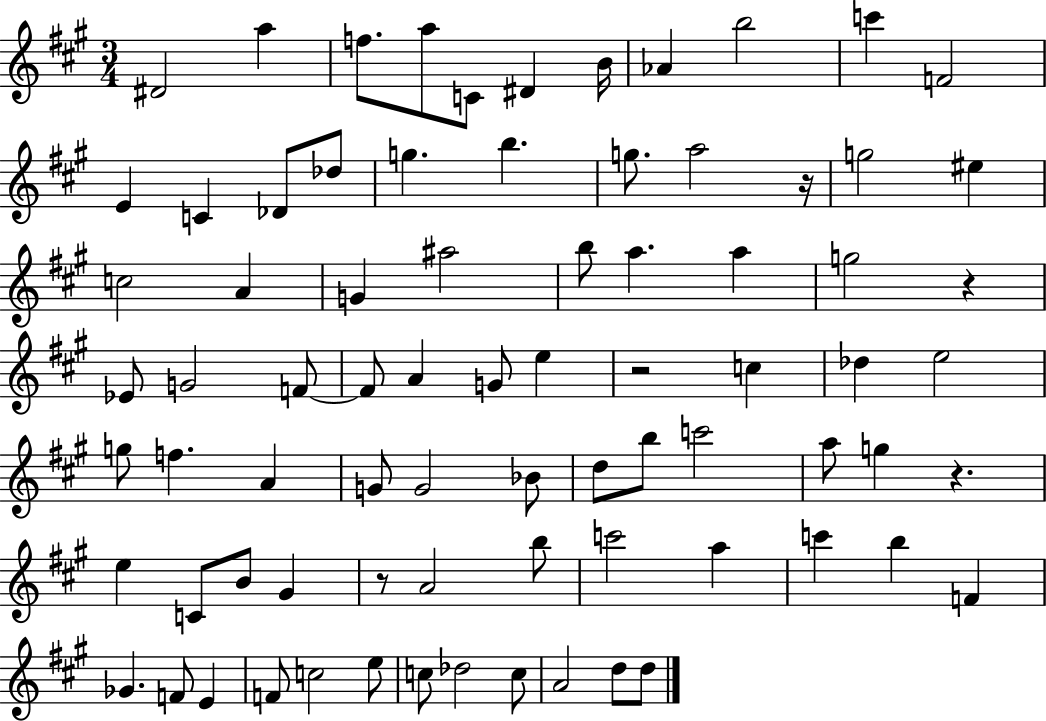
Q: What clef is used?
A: treble